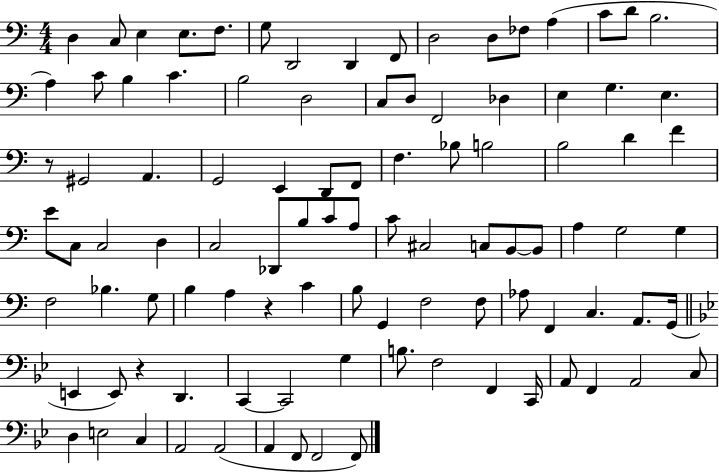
{
  \clef bass
  \numericTimeSignature
  \time 4/4
  \key c \major
  d4 c8 e4 e8. f8. | g8 d,2 d,4 f,8 | d2 d8 fes8 a4( | c'8 d'8 b2. | \break a4) c'8 b4 c'4. | b2 d2 | c8 d8 f,2 des4 | e4 g4. e4. | \break r8 gis,2 a,4. | g,2 e,4 d,8 f,8 | f4. bes8 b2 | b2 d'4 f'4 | \break e'8 c8 c2 d4 | c2 des,8 b8 c'8 a8 | c'8 cis2 c8 b,8~ b,8 | a4 g2 g4 | \break f2 bes4. g8 | b4 a4 r4 c'4 | b8 g,4 f2 f8 | aes8 f,4 c4. a,8. g,16( | \break \bar "||" \break \key bes \major e,4 e,8) r4 d,4. | c,4~ c,2 g4 | b8. f2 f,4 c,16 | a,8 f,4 a,2 c8 | \break d4 e2 c4 | a,2 a,2( | a,4 f,8 f,2 f,8) | \bar "|."
}